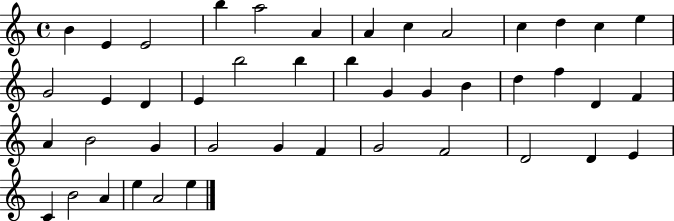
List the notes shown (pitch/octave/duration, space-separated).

B4/q E4/q E4/h B5/q A5/h A4/q A4/q C5/q A4/h C5/q D5/q C5/q E5/q G4/h E4/q D4/q E4/q B5/h B5/q B5/q G4/q G4/q B4/q D5/q F5/q D4/q F4/q A4/q B4/h G4/q G4/h G4/q F4/q G4/h F4/h D4/h D4/q E4/q C4/q B4/h A4/q E5/q A4/h E5/q